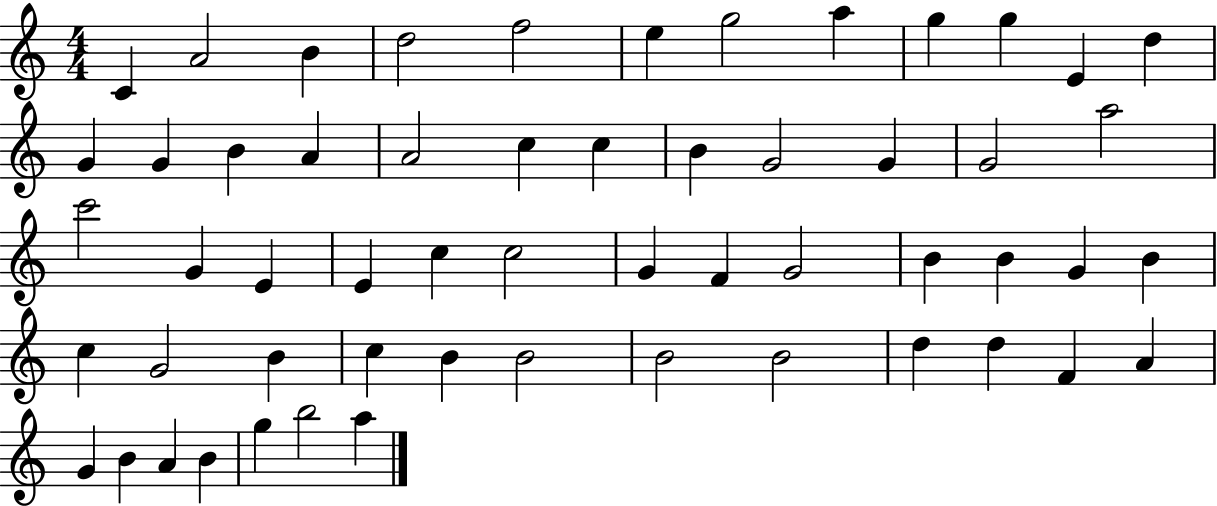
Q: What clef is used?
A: treble